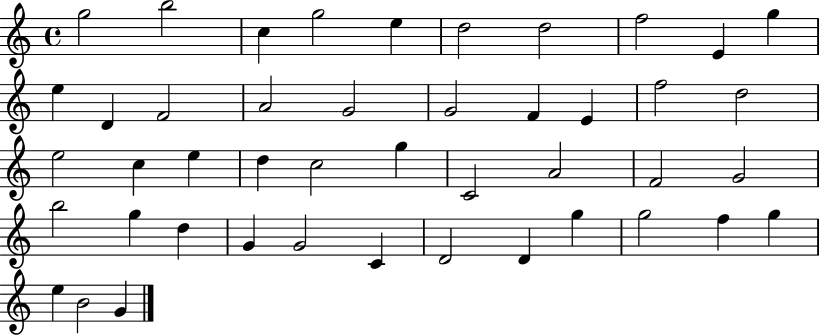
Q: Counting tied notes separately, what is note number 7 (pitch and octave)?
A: D5